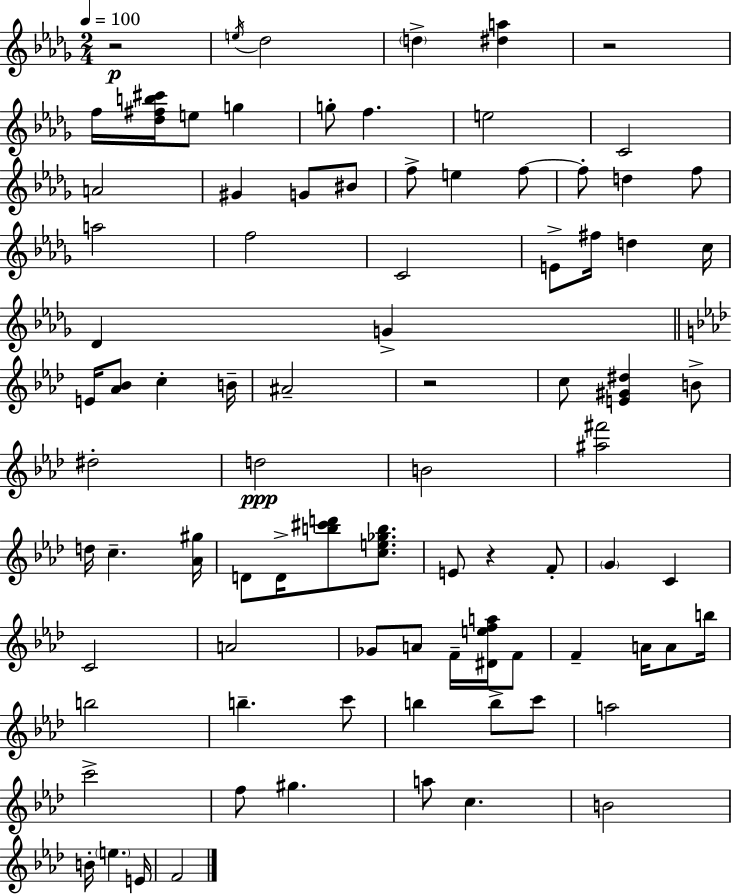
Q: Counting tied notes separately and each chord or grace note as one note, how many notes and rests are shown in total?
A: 86